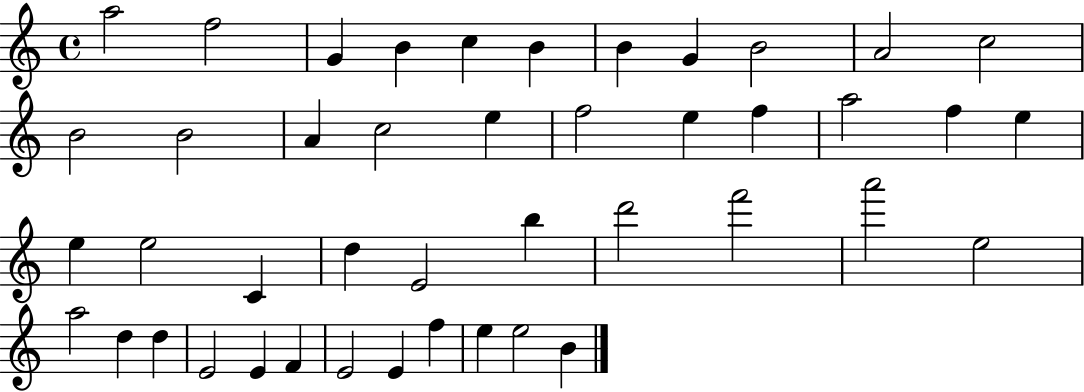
{
  \clef treble
  \time 4/4
  \defaultTimeSignature
  \key c \major
  a''2 f''2 | g'4 b'4 c''4 b'4 | b'4 g'4 b'2 | a'2 c''2 | \break b'2 b'2 | a'4 c''2 e''4 | f''2 e''4 f''4 | a''2 f''4 e''4 | \break e''4 e''2 c'4 | d''4 e'2 b''4 | d'''2 f'''2 | a'''2 e''2 | \break a''2 d''4 d''4 | e'2 e'4 f'4 | e'2 e'4 f''4 | e''4 e''2 b'4 | \break \bar "|."
}